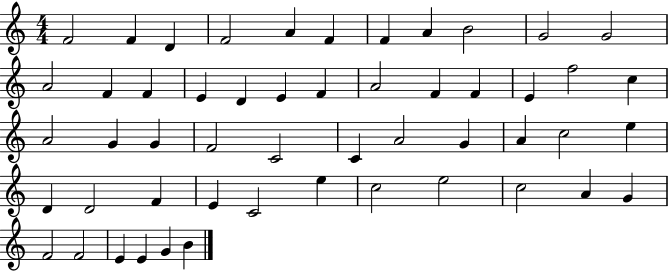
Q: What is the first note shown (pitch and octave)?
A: F4